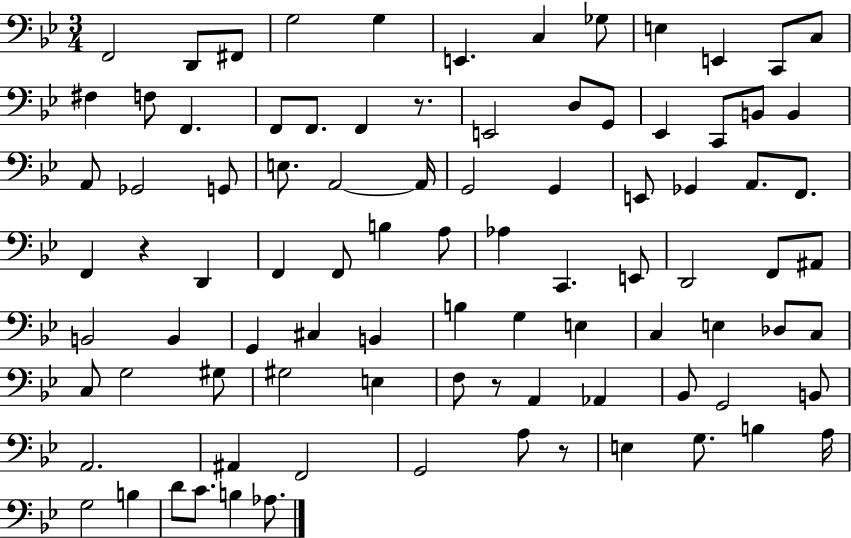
X:1
T:
M:3/4
L:1/8
K:Bb clef=bass
F,,4 D,, ^F,, | G,4 G,2 | =E,,3 C,2 _G, | =E,2 =E,,2 C,, C, |
^F,2 =F, =F,,3 | F,, F,,3/2 F,,2 z3/2 | =E,,4 D, G,, | E,,2 C,, =B,, =B,,2 |
A,, _G,,4 =G,, | =E,3/2 A,,4- A,,/2 | G,,4 G,,2 | =E,, _G,,2 A,,3/2 F,,3/2 |
F,,2 z2 D,,2 | F,,2 F,, =B,2 A, | _A,2 C,,3 =E,, | D,,4 F,, ^A,, |
=B,,4 =B,,2 | G,,2 ^C,2 =B,,2 | =B,2 G,2 =E,2 | C,2 =E,2 _D, C, |
C, G,4 ^G, | ^G,4 =E,2 | F, z A,,2 _A,,2 | B,, G,,4 =B,, |
A,,6 | ^A,,2 F,,4 | G,,4 A, z | =E,2 G,3/2 =B,2 A,/2 |
G,4 =B,2 | D C3/2 =B,2 _A,3/2 |]